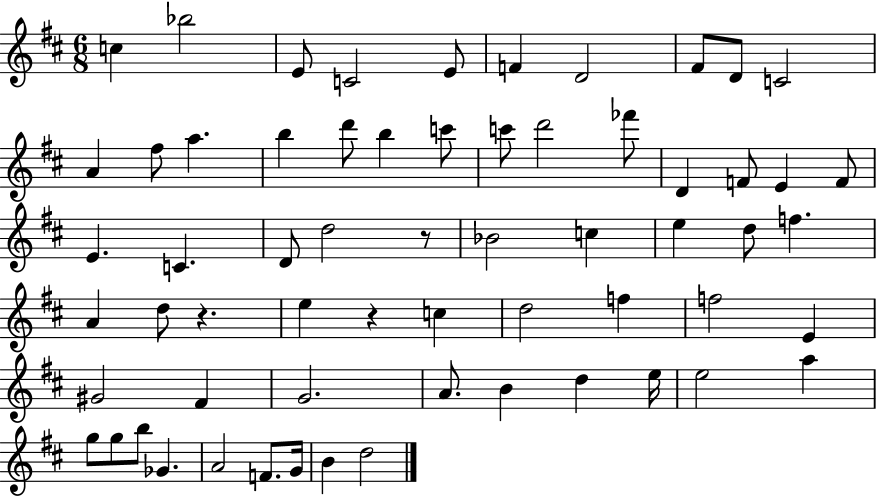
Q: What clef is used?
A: treble